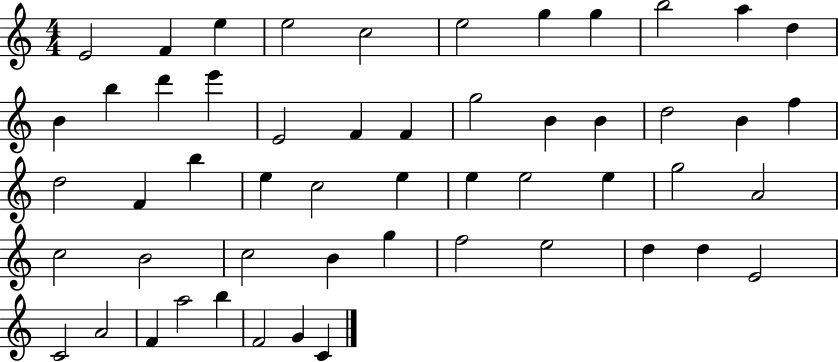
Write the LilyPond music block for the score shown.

{
  \clef treble
  \numericTimeSignature
  \time 4/4
  \key c \major
  e'2 f'4 e''4 | e''2 c''2 | e''2 g''4 g''4 | b''2 a''4 d''4 | \break b'4 b''4 d'''4 e'''4 | e'2 f'4 f'4 | g''2 b'4 b'4 | d''2 b'4 f''4 | \break d''2 f'4 b''4 | e''4 c''2 e''4 | e''4 e''2 e''4 | g''2 a'2 | \break c''2 b'2 | c''2 b'4 g''4 | f''2 e''2 | d''4 d''4 e'2 | \break c'2 a'2 | f'4 a''2 b''4 | f'2 g'4 c'4 | \bar "|."
}